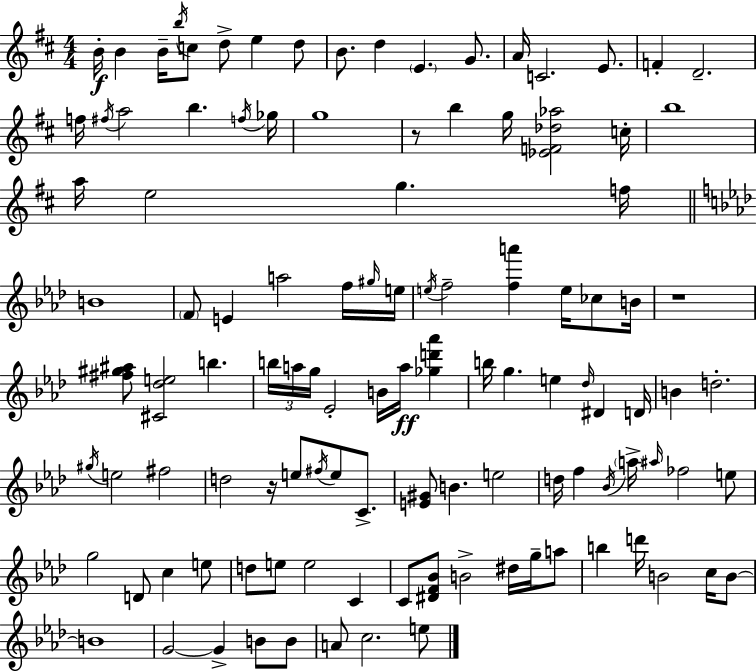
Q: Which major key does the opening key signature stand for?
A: D major